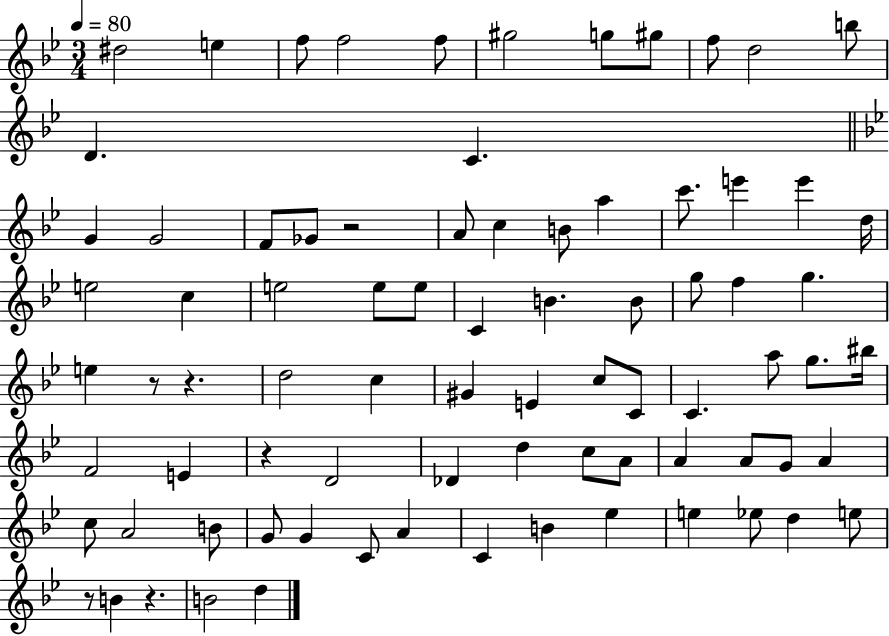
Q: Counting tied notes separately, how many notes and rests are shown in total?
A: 81